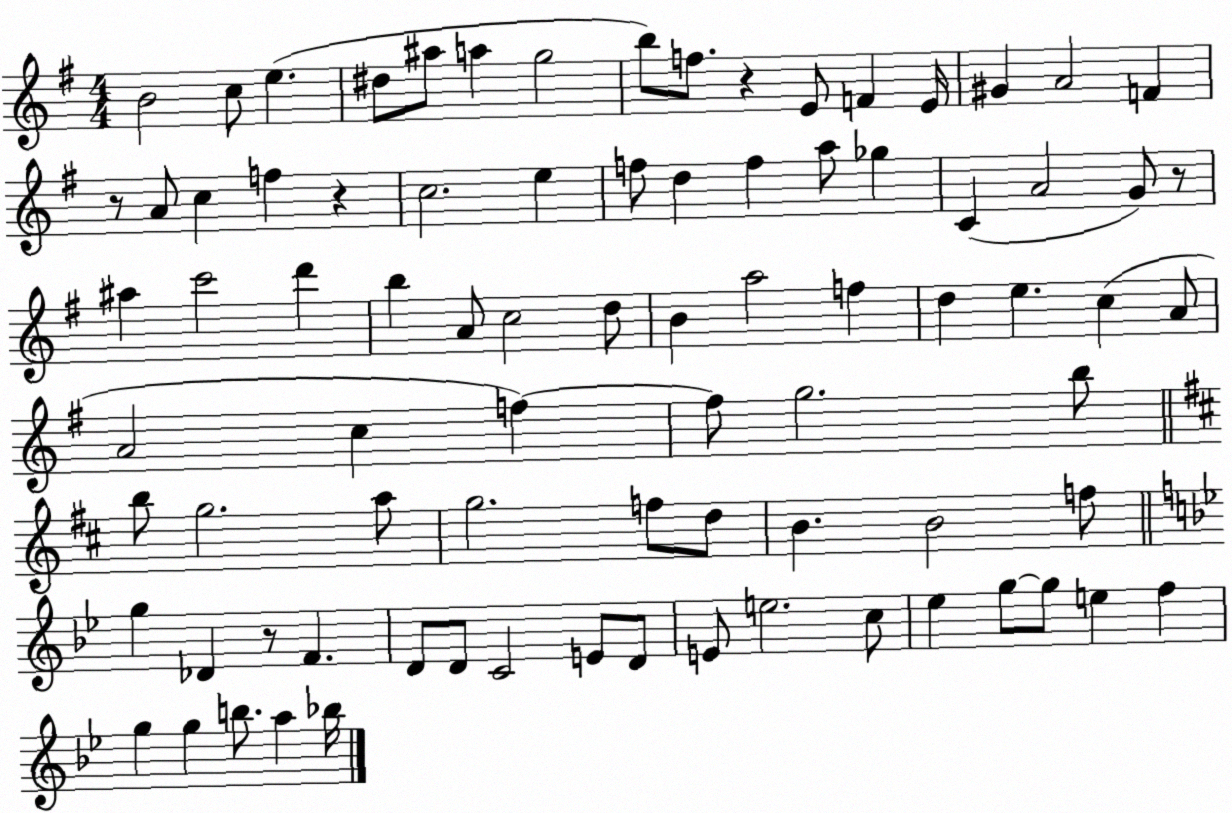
X:1
T:
M:4/4
L:1/8
K:G
B4 c (e3 | ^d ^a =a2 g4 | b) =f3/2 z2 E =F2 E/2 | ^G2 A4 =F2 |
z A c2 =f2 z2 | c6 e2 | =f d2 =f2 a _g2 | (C2 A4 G) z |
^a2 c'4 d'2 | b2 A c4 d | B2 a4 =f2 | d2 e3 (c2 A |
A4 c2 =f2-) | =f g6 b ||
K:D
b g6 a | g6 =f d | B3 B4 =f ||
K:Bb
g2 _D2 z F3 | D D C4 =E D | =E =e6 c | e2 g- g =e2 f2 |
g2 g2 =b3/2 a2 _b/2 |]